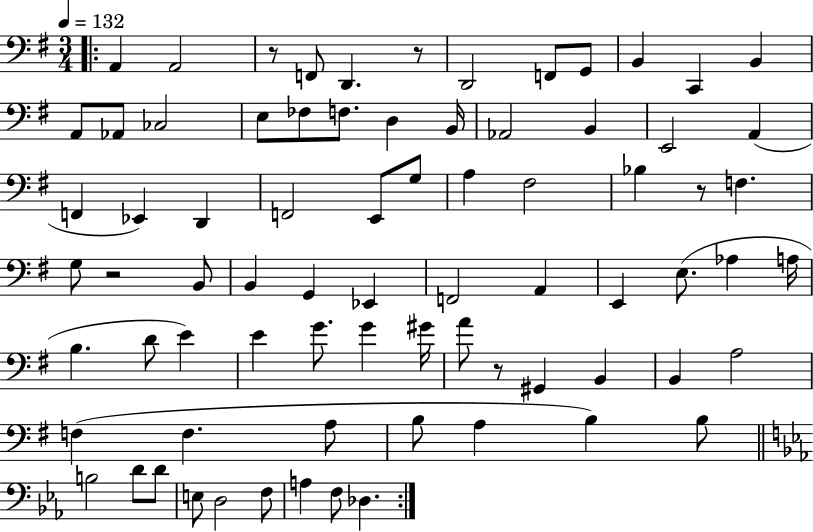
X:1
T:
M:3/4
L:1/8
Q:1/4=132
K:G clef=bass
|: A,,2 A,,4 | z =F,, D,,3 z | D,,4 =F,, G,, | B,,2 C,,2 B,,2 |
A,, _A,, _C,4 | E, _F, =F,3/2 D,2 B,,/2 | _A,,4 B,,2 | E,,4 (A,,2 |
=F,,2 _E,,2) D,,2 | =F,,4 E,, G, | A,2 F,4 | _B,2 z =F,3 |
G, z4 B,, | B,,2 G,,2 _E,,2 | =F,,4 A,,2 | E,,2 (E,3/2 _A,2 =A,/2 |
B,3 D E2) | E2 G3/2 G2 ^G/2 | A z ^G,,2 B,,2 | B,,2 A,4 |
(=F,2 =F,3 A, | B, A,2 B,2) B, ||
K:Eb clef=bass
=B,4 D D | =E, D,4 F, | =A,2 F, _D,3 :|